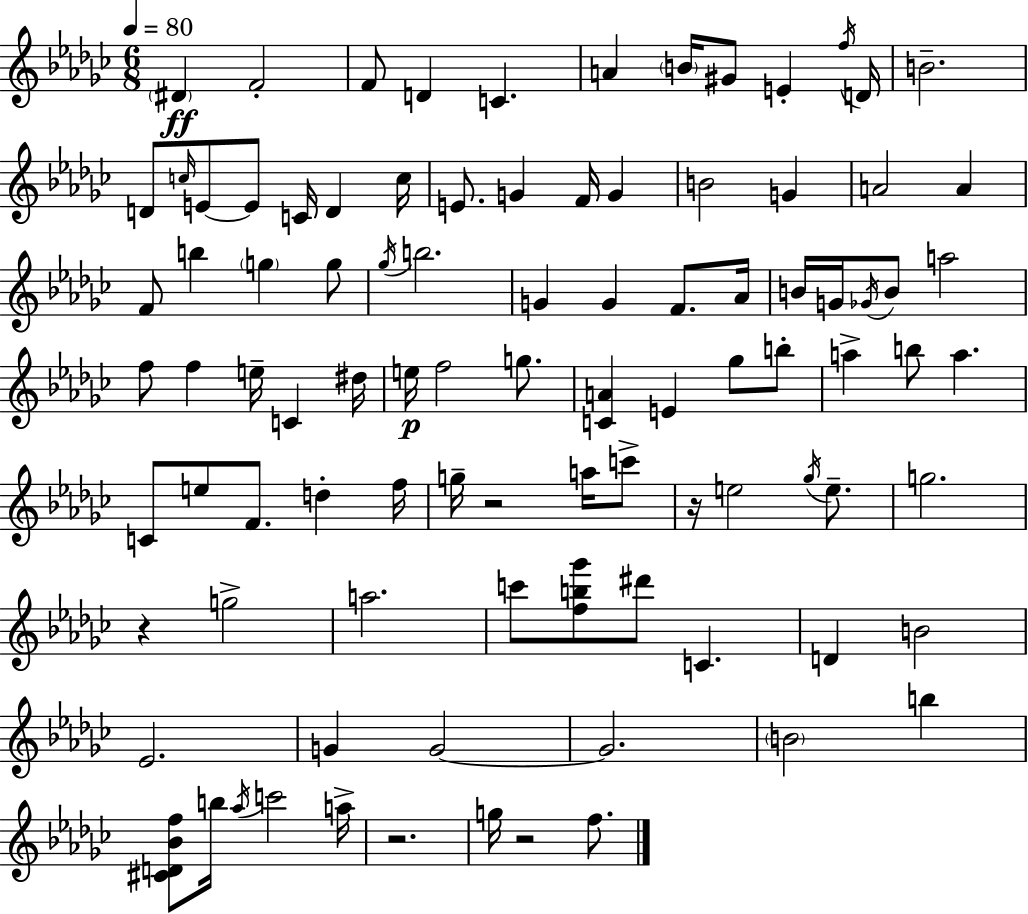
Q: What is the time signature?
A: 6/8